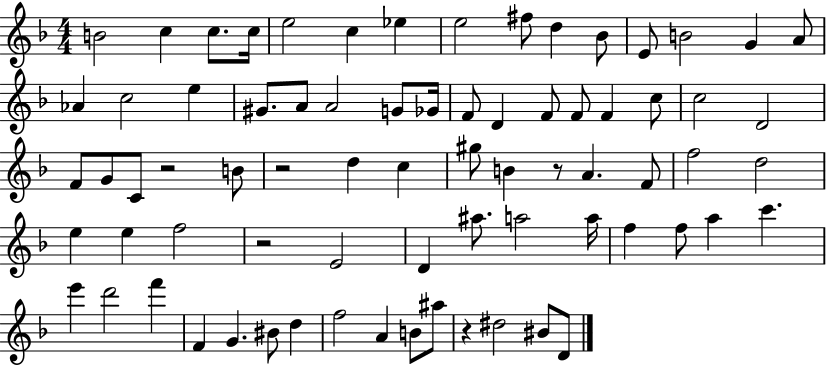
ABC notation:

X:1
T:
M:4/4
L:1/8
K:F
=B4 c2 c3/2 c/2 | e4 c2 _e2 | e4 ^f d2 B | E =B4 G2 A |
_A2 c4 e2 | ^G3/2 A A4 =G _G/2 | F D2 F F F2 c | c4 D4 |
F G C z4 =B | z4 d2 c2 | ^g =B2 z A3 F | f4 d4 |
e2 e2 f4 | z4 E4 | D2 ^a3/2 =a4 =a/2 | f2 f a2 c'3 |
e'2 d'4 f'2 | F2 G3 ^B d2 | f4 A2 =B ^a | z2 ^d4 ^B =D |]